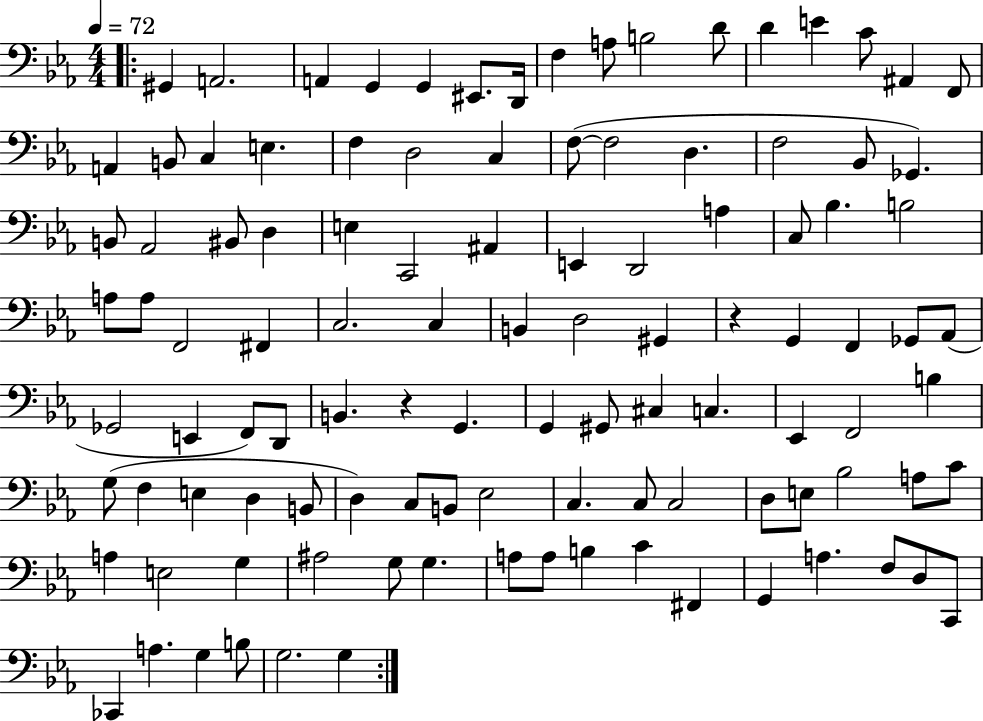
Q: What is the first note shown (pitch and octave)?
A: G#2